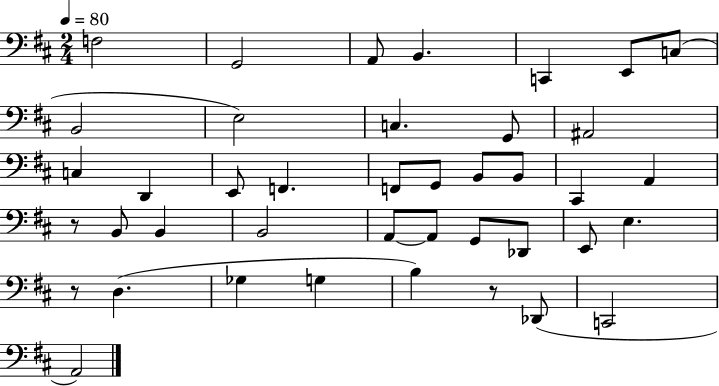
X:1
T:
M:2/4
L:1/8
Q:1/4=80
K:D clef=bass
=F,4 | G,,4 | A,, B,,3 | =C,,2 E,, (=C, |
B,,4 | E,4) | =C,3 G,, | ^A,,4 |
=C,2 D,,2 | E,, =F,,3 | =F,, G,, B,, B,, | C,,2 A,,2 |
z B,, B,,2 | B,,4 | A,,- A,, G,, _D,, | E,, E,3 |
z (D,3 | _G,2 =G,2 | B,2) z (_D,, | =C,,4 |
A,,4) |]